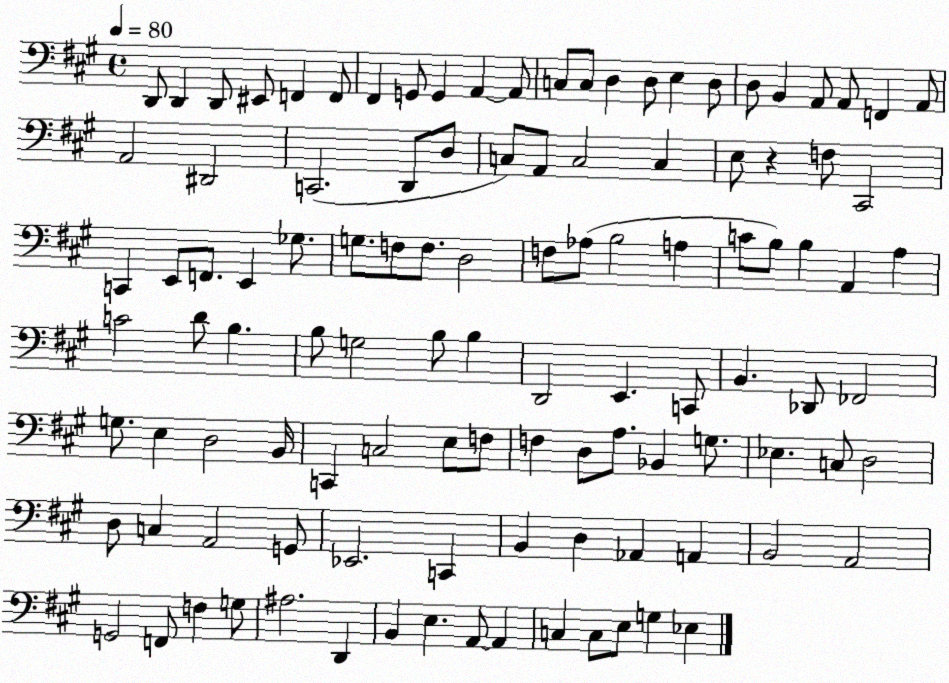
X:1
T:
M:C
L:1/8
Q:1/4=80
K:A clef=bass
D,, D,,2 D,, ^E,, =F,,2 =F,, | F,,2 =G,, =G,,2 A,,2- A,, | =C, =C, D,2 D, E,2 D, | D, B,,2 A,, A,, =F,,2 A,, |
A,,4 ^D,,4 | (=C,,6 D,, D, | =C,) A,, =C,4 =C,2 | E, z2 =F, C,,4 |
=C,,2 E,, =F,,3/2 E,,2 _G,3/2 | =G,3/2 =F, =F,3/2 D,4 | =F, (_A, B,4 =A,2 | =C B,) B,2 A,,2 A,2 |
=C4 D B,3 | B, =G,4 B, B,2 | D,,4 E,,3 =C,, | B,,3 _D,, _F,,4 |
=G,3/2 E,2 D,4 B,,/2 | =C,,2 =C,4 E, =F, | =F,2 D, A,3/2 _B,,2 =G,3/2 | _E,3 =C, D,4 |
D, =C,2 A,,4 =G,, | _E,,6 =C,,2 | B,,2 D,2 _A,,2 =A,,2 | B,,4 A,,4 |
=G,,4 =F,, =F,2 =G, | ^A,6 D,,2 | B,,2 E,3 A,,- A,,2 | =C,2 =C, E, =G,2 _E,2 |]